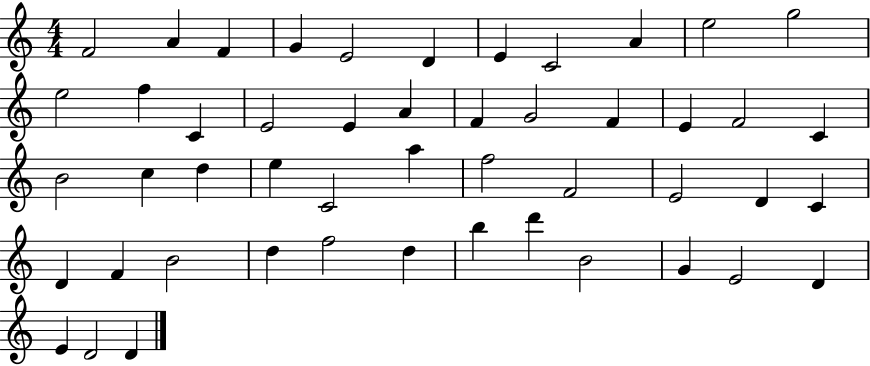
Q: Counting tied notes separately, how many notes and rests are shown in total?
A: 49